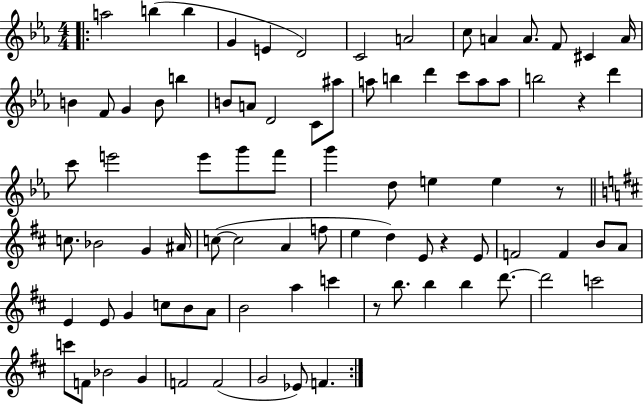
X:1
T:
M:4/4
L:1/8
K:Eb
|: =a4 (=b2 =b2 | G2 =E2 D4) | C4 =A4 | c =A2 =A3/2 F ^C2 =A/2 |
=B2 F G2 =B =b2 | =B =A D4 C ^a | =a =b2 d'2 c' =a =a | =b4 z2 d'2 |
c' =e'4 =e' g' f' | g'2 d =e2 =e2 z ||
K:D
=c3/2 _B4 G2 ^A/2 | (=c- =c4 A2 =f | e2 d2) E z2 E | =F4 =F2 B A |
E2 E G2 =c B A | B4 a2 =c'2 | z b3/2 b2 b2 d'3/2- | d'4 =c'4 |
=c' =F _B4 G2 | =F4 (=F4 | G4 _E) =F3 :|